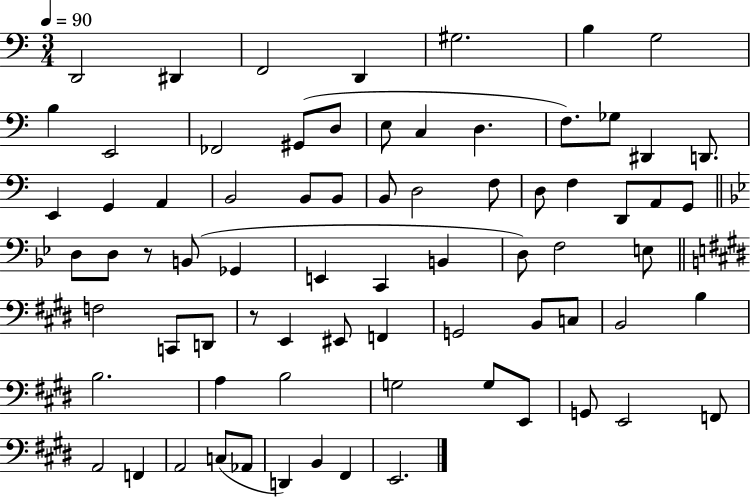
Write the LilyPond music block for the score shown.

{
  \clef bass
  \numericTimeSignature
  \time 3/4
  \key c \major
  \tempo 4 = 90
  d,2 dis,4 | f,2 d,4 | gis2. | b4 g2 | \break b4 e,2 | fes,2 gis,8( d8 | e8 c4 d4. | f8.) ges8 dis,4 d,8. | \break e,4 g,4 a,4 | b,2 b,8 b,8 | b,8 d2 f8 | d8 f4 d,8 a,8 g,8 | \break \bar "||" \break \key bes \major d8 d8 r8 b,8( ges,4 | e,4 c,4 b,4 | d8) f2 e8 | \bar "||" \break \key e \major f2 c,8 d,8 | r8 e,4 eis,8 f,4 | g,2 b,8 c8 | b,2 b4 | \break b2. | a4 b2 | g2 g8 e,8 | g,8 e,2 f,8 | \break a,2 f,4 | a,2 c8( aes,8 | d,4) b,4 fis,4 | e,2. | \break \bar "|."
}